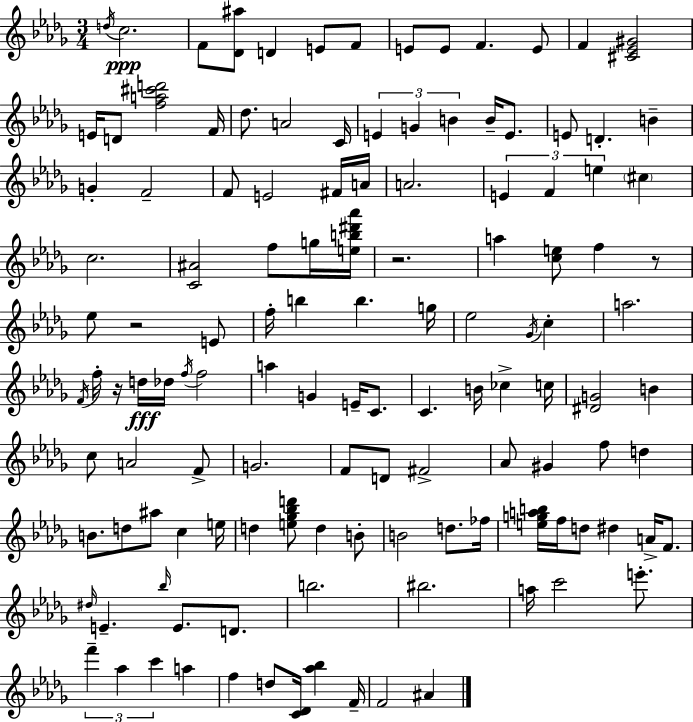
{
  \clef treble
  \numericTimeSignature
  \time 3/4
  \key bes \minor
  \acciaccatura { d''16 }\ppp c''2. | f'8 <des' ais''>8 d'4 e'8 f'8 | e'8 e'8 f'4. e'8 | f'4 <cis' ees' gis'>2 | \break e'16 d'8 <f'' a'' cis''' d'''>2 f'16 | des''8. a'2 c'16 | \tuplet 3/2 { e'4 g'4 b'4 } b'16-- e'8. | e'8 d'4.-. b'4-- | \break g'4-. f'2-- | f'8 e'2 fis'16 a'16 | a'2. | \tuplet 3/2 { e'4 f'4 e''4 } \parenthesize cis''4 | \break c''2. | <c' ais'>2 f''8 g''16 <e'' b'' dis''' aes'''>16 | r2. | a''4 <c'' e''>8 f''4 r8 | \break ees''8 r2 e'8 | f''16-. b''4 b''4. g''16 | ees''2 \acciaccatura { ges'16 } c''4-. | a''2. | \break \acciaccatura { f'16 } f''16-. r16 d''16\fff des''16 \acciaccatura { f''16 } f''2 | a''4 g'4 e'16-- c'8. | c'4. b'16 ces''4-> c''16 | <dis' g'>2 b'4 | \break c''8 a'2 f'8-> | g'2. | f'8 d'8 fis'2-> | aes'8 gis'4 f''8 d''4 | \break b'8. d''8 ais''8 c''4 e''16 | d''4 <e'' ges'' bes'' d'''>8 d''4 b'8-. | b'2 d''8. fes''16 | <e'' g'' a'' b''>16 f''16 d''8 dis''4 a'16-> f'8. | \break \grace { dis''16 } e'4.-- \grace { bes''16 } e'8. d'8. | b''2. | bis''2. | a''16 c'''2 e'''8.-. | \break \tuplet 3/2 { f'''4-- aes''4 c'''4 } a''4 | f''4 d''8 <c' des'>16 <aes'' bes''>4 f'16-- | f'2 ais'4 | \bar "|."
}